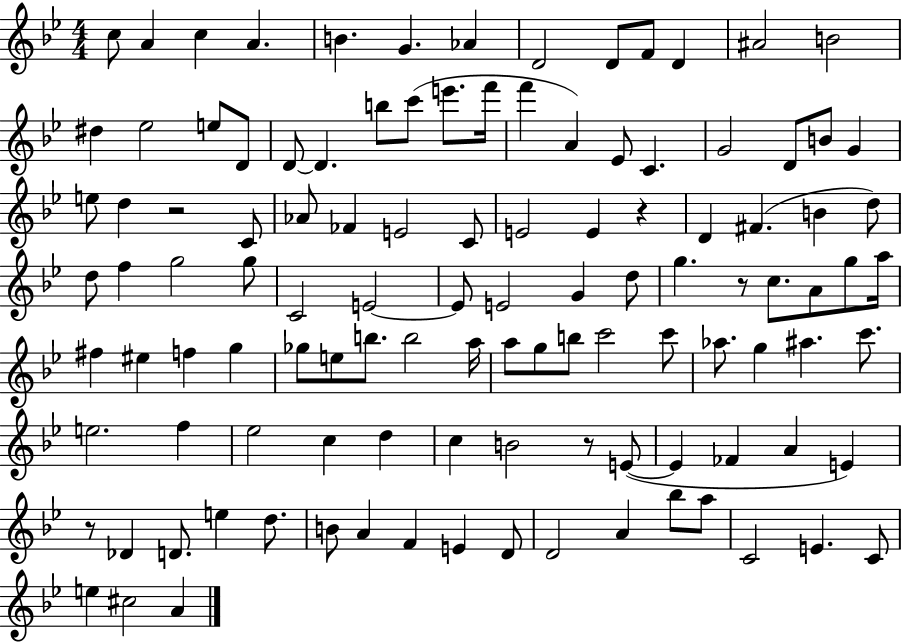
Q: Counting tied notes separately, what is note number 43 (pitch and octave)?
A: B4